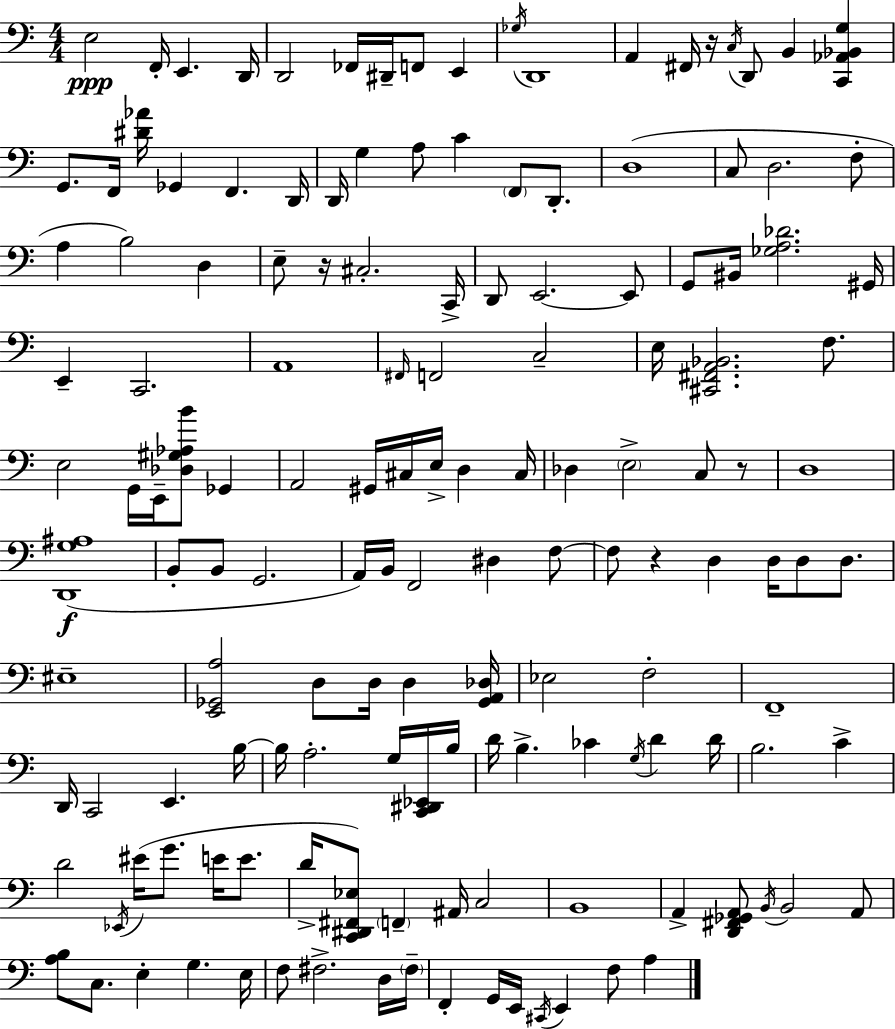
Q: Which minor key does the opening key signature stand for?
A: A minor